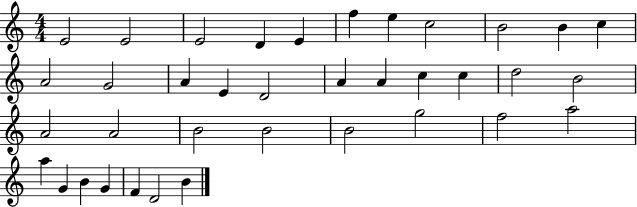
{
  \clef treble
  \numericTimeSignature
  \time 4/4
  \key c \major
  e'2 e'2 | e'2 d'4 e'4 | f''4 e''4 c''2 | b'2 b'4 c''4 | \break a'2 g'2 | a'4 e'4 d'2 | a'4 a'4 c''4 c''4 | d''2 b'2 | \break a'2 a'2 | b'2 b'2 | b'2 g''2 | f''2 a''2 | \break a''4 g'4 b'4 g'4 | f'4 d'2 b'4 | \bar "|."
}